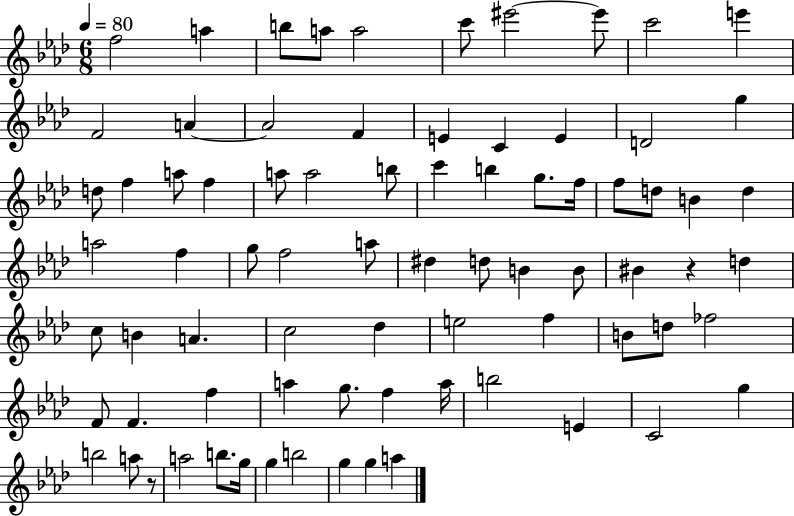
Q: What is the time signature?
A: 6/8